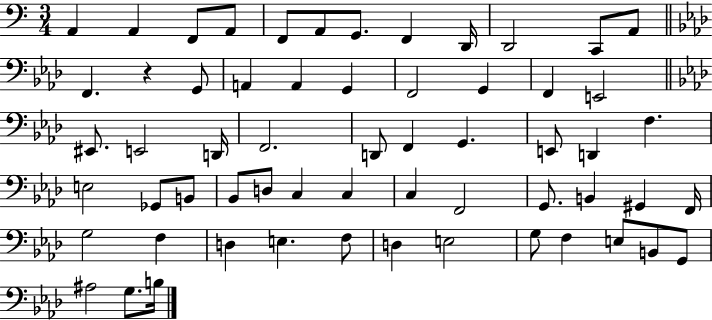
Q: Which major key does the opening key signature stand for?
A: C major